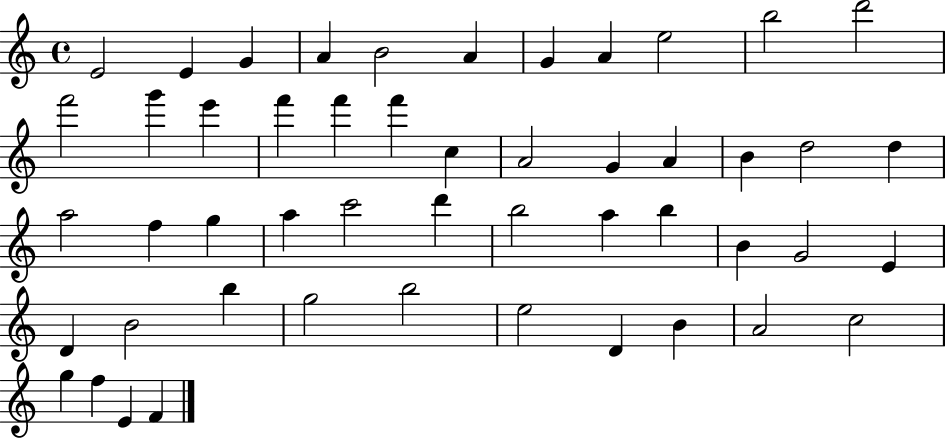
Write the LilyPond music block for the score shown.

{
  \clef treble
  \time 4/4
  \defaultTimeSignature
  \key c \major
  e'2 e'4 g'4 | a'4 b'2 a'4 | g'4 a'4 e''2 | b''2 d'''2 | \break f'''2 g'''4 e'''4 | f'''4 f'''4 f'''4 c''4 | a'2 g'4 a'4 | b'4 d''2 d''4 | \break a''2 f''4 g''4 | a''4 c'''2 d'''4 | b''2 a''4 b''4 | b'4 g'2 e'4 | \break d'4 b'2 b''4 | g''2 b''2 | e''2 d'4 b'4 | a'2 c''2 | \break g''4 f''4 e'4 f'4 | \bar "|."
}